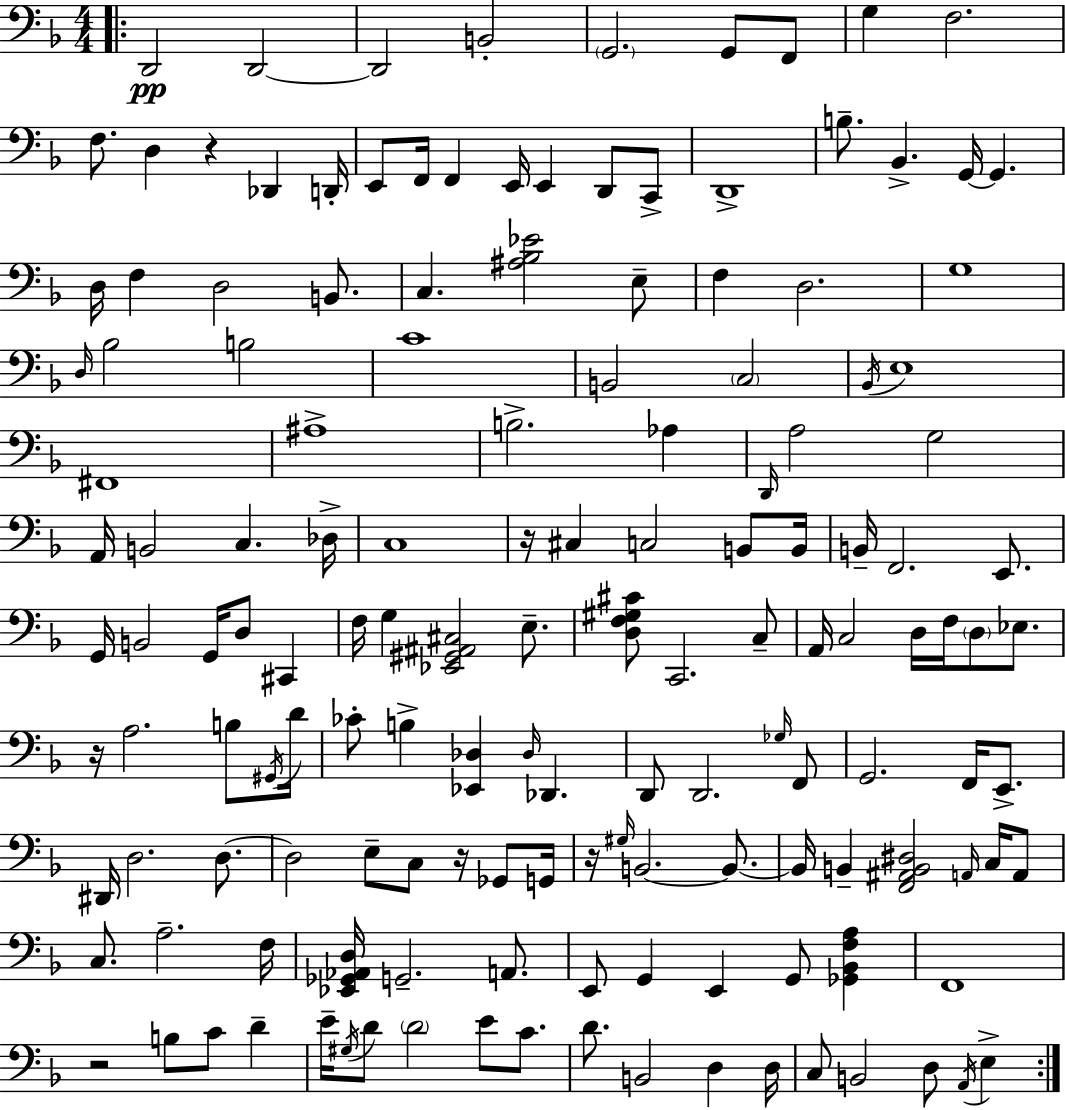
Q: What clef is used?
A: bass